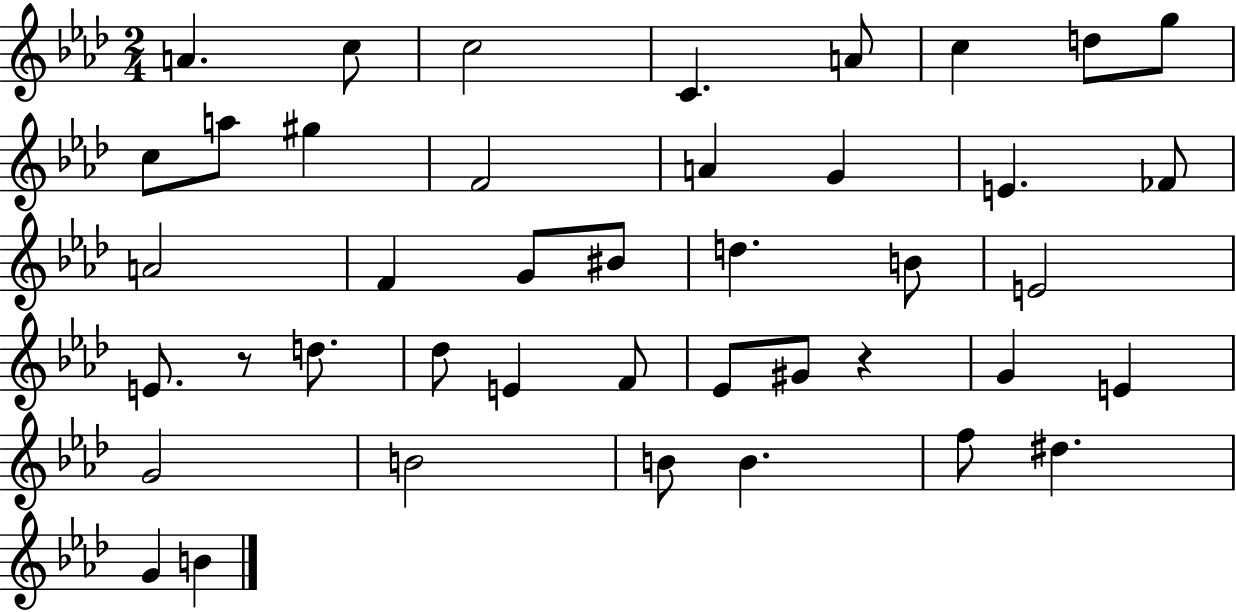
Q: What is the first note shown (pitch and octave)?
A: A4